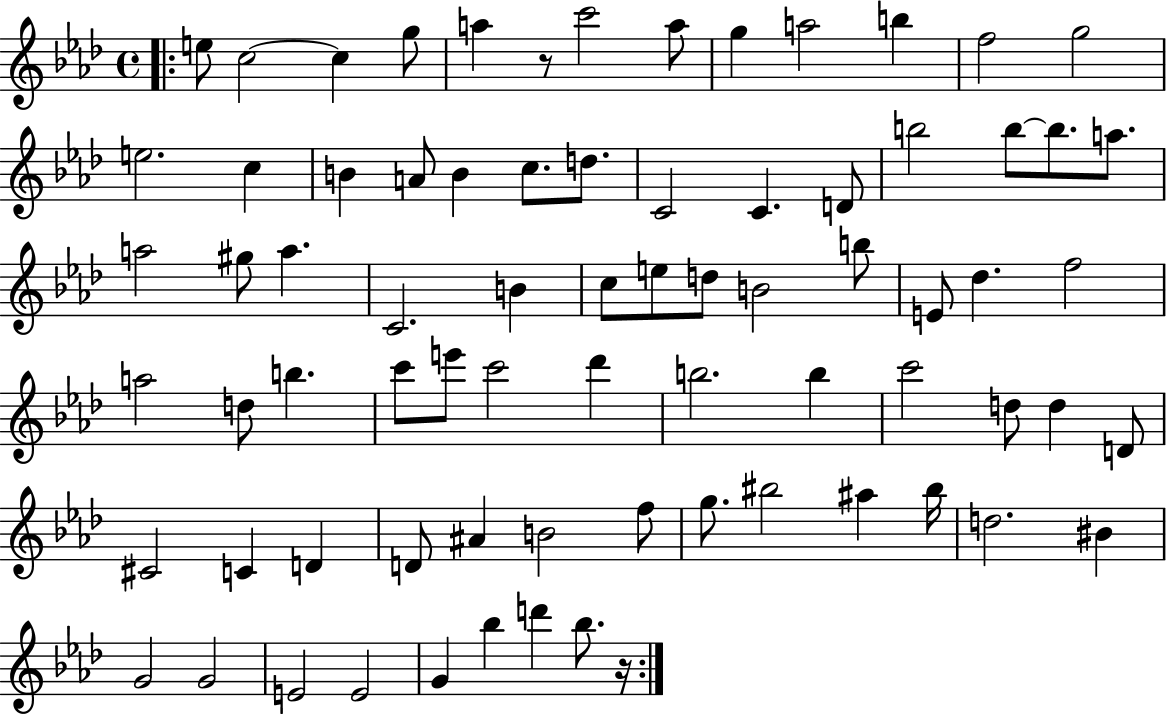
{
  \clef treble
  \time 4/4
  \defaultTimeSignature
  \key aes \major
  \repeat volta 2 { \bar ".|:" e''8 c''2~ c''4 g''8 | a''4 r8 c'''2 a''8 | g''4 a''2 b''4 | f''2 g''2 | \break e''2. c''4 | b'4 a'8 b'4 c''8. d''8. | c'2 c'4. d'8 | b''2 b''8~ b''8. a''8. | \break a''2 gis''8 a''4. | c'2. b'4 | c''8 e''8 d''8 b'2 b''8 | e'8 des''4. f''2 | \break a''2 d''8 b''4. | c'''8 e'''8 c'''2 des'''4 | b''2. b''4 | c'''2 d''8 d''4 d'8 | \break cis'2 c'4 d'4 | d'8 ais'4 b'2 f''8 | g''8. bis''2 ais''4 bis''16 | d''2. bis'4 | \break g'2 g'2 | e'2 e'2 | g'4 bes''4 d'''4 bes''8. r16 | }
}